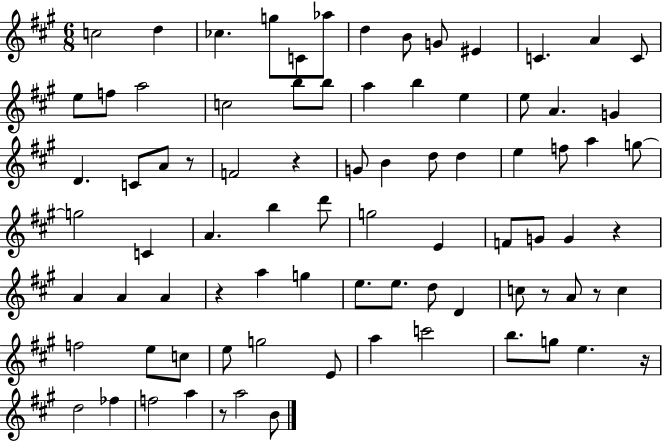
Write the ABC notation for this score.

X:1
T:
M:6/8
L:1/8
K:A
=c4 d2 | _c3 =g =C _a | d2 B =G ^E2 | =C3 A2 =C |
e =f a4 | =c4 b b | a2 b2 e2 | e A3 =G2 |
D3 =C A z | =F4 z2 | =G B2 d d2 | e2 =f a2 =g- |
=g4 =C2 | A3 b2 d' | =g4 E2 | =F =G =G2 z2 |
A2 A2 A2 | z2 a2 =g2 | e3/2 e3/2 d D2 | =c z A z =c2 |
=f4 e =c | e =g4 E | a2 =c'4 | b3/2 =g e3 z/2 |
d4 _f2 | =f4 a2 | z a4 B |]